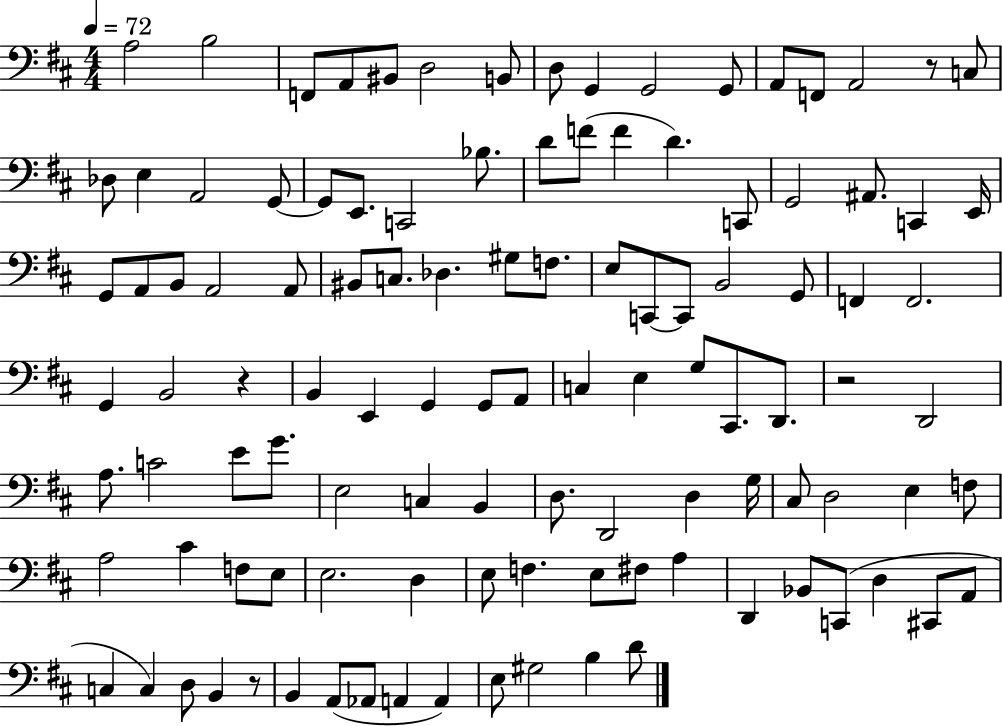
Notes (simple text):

A3/h B3/h F2/e A2/e B#2/e D3/h B2/e D3/e G2/q G2/h G2/e A2/e F2/e A2/h R/e C3/e Db3/e E3/q A2/h G2/e G2/e E2/e. C2/h Bb3/e. D4/e F4/e F4/q D4/q. C2/e G2/h A#2/e. C2/q E2/s G2/e A2/e B2/e A2/h A2/e B#2/e C3/e. Db3/q. G#3/e F3/e. E3/e C2/e C2/e B2/h G2/e F2/q F2/h. G2/q B2/h R/q B2/q E2/q G2/q G2/e A2/e C3/q E3/q G3/e C#2/e. D2/e. R/h D2/h A3/e. C4/h E4/e G4/e. E3/h C3/q B2/q D3/e. D2/h D3/q G3/s C#3/e D3/h E3/q F3/e A3/h C#4/q F3/e E3/e E3/h. D3/q E3/e F3/q. E3/e F#3/e A3/q D2/q Bb2/e C2/e D3/q C#2/e A2/e C3/q C3/q D3/e B2/q R/e B2/q A2/e Ab2/e A2/q A2/q E3/e G#3/h B3/q D4/e